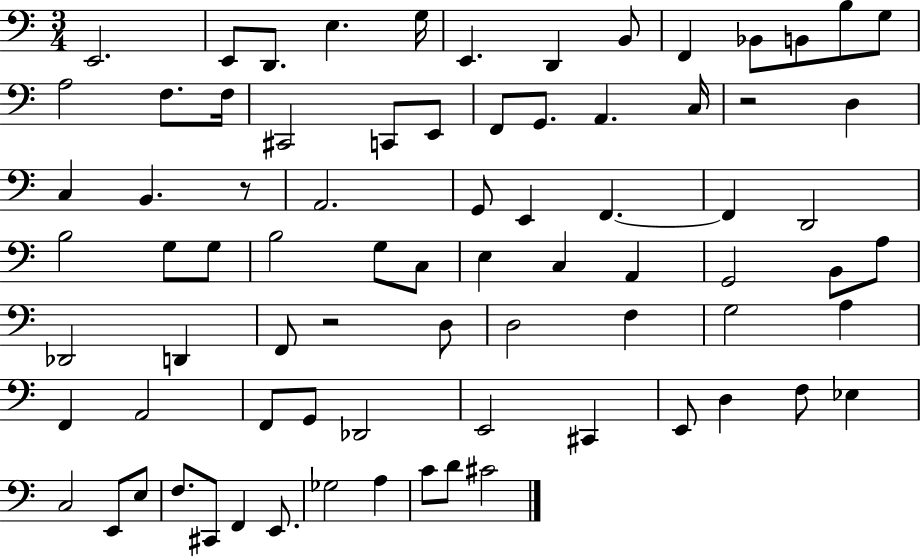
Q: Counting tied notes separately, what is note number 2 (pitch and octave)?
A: E2